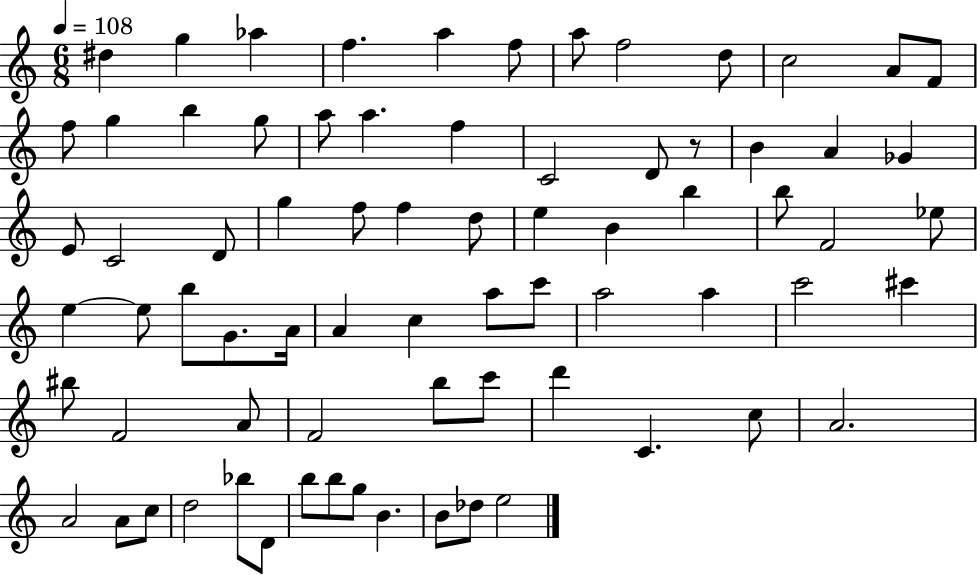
D#5/q G5/q Ab5/q F5/q. A5/q F5/e A5/e F5/h D5/e C5/h A4/e F4/e F5/e G5/q B5/q G5/e A5/e A5/q. F5/q C4/h D4/e R/e B4/q A4/q Gb4/q E4/e C4/h D4/e G5/q F5/e F5/q D5/e E5/q B4/q B5/q B5/e F4/h Eb5/e E5/q E5/e B5/e G4/e. A4/s A4/q C5/q A5/e C6/e A5/h A5/q C6/h C#6/q B#5/e F4/h A4/e F4/h B5/e C6/e D6/q C4/q. C5/e A4/h. A4/h A4/e C5/e D5/h Bb5/e D4/e B5/e B5/e G5/e B4/q. B4/e Db5/e E5/h